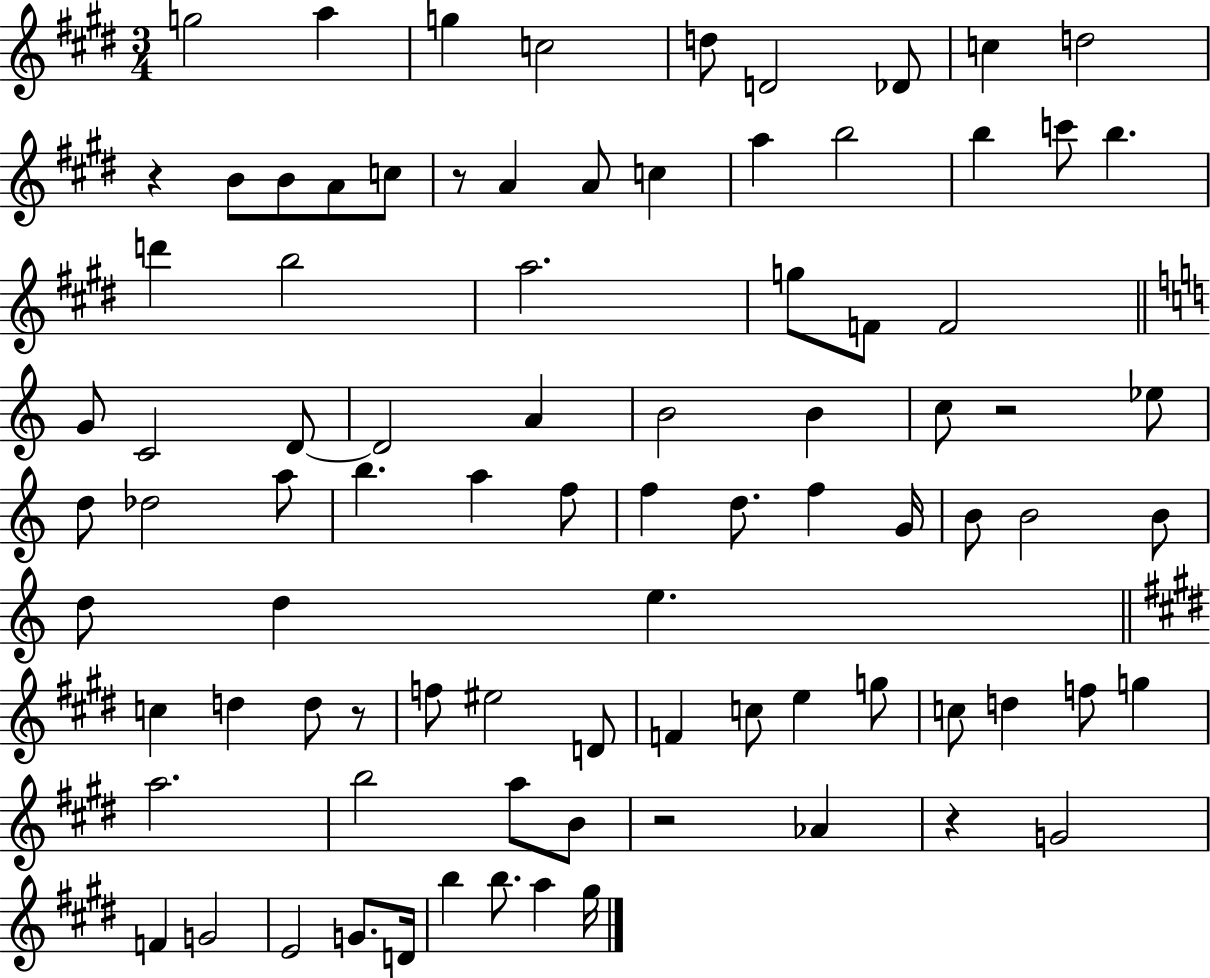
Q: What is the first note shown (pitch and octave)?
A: G5